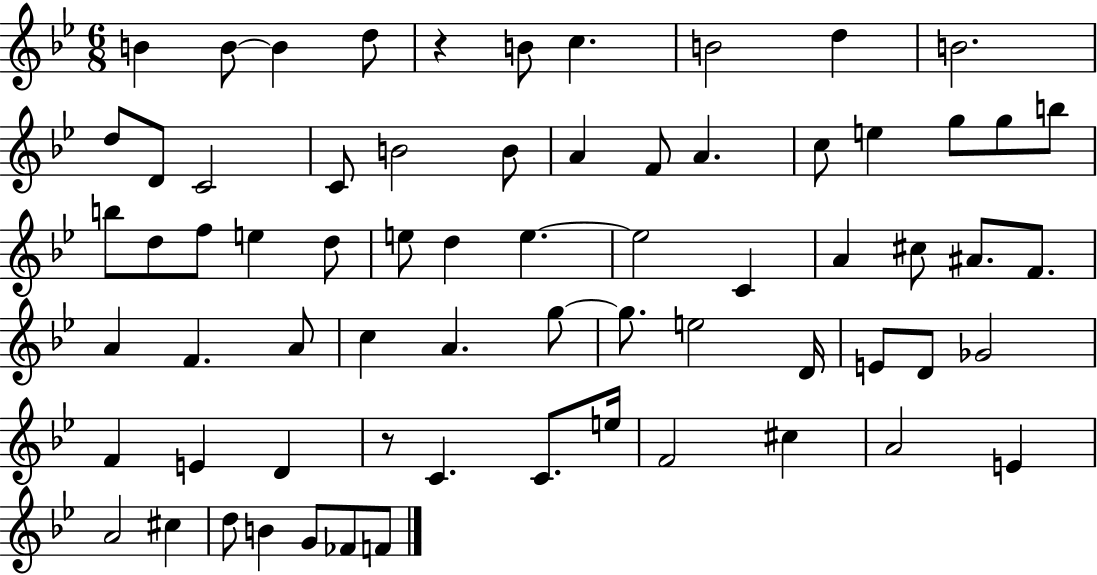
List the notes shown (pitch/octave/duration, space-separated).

B4/q B4/e B4/q D5/e R/q B4/e C5/q. B4/h D5/q B4/h. D5/e D4/e C4/h C4/e B4/h B4/e A4/q F4/e A4/q. C5/e E5/q G5/e G5/e B5/e B5/e D5/e F5/e E5/q D5/e E5/e D5/q E5/q. E5/h C4/q A4/q C#5/e A#4/e. F4/e. A4/q F4/q. A4/e C5/q A4/q. G5/e G5/e. E5/h D4/s E4/e D4/e Gb4/h F4/q E4/q D4/q R/e C4/q. C4/e. E5/s F4/h C#5/q A4/h E4/q A4/h C#5/q D5/e B4/q G4/e Fb4/e F4/e